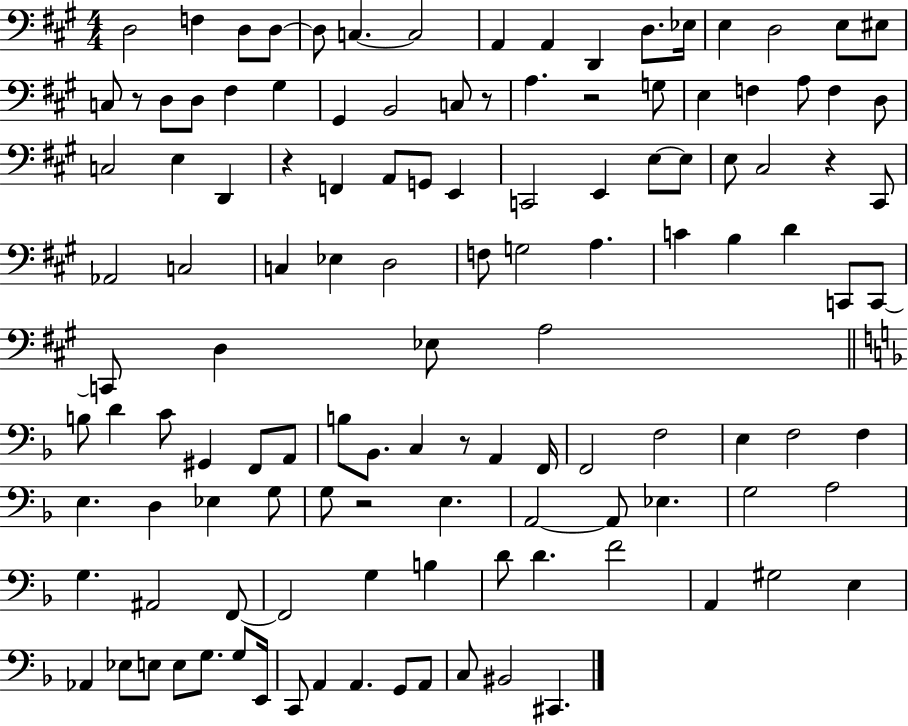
X:1
T:
M:4/4
L:1/8
K:A clef=bass
D,4 =F,2 D, D,- | D, =C,3- =C,4 | A,,2 A,,2 D,,2 D,3/2 _E,/2 | E,2 D,4 E, ^E, |
=C, z D, D, F,2 G,2 | G,,2 B,,4 =C, z | A,3 z4 =G, | E,2 =F,2 A, =F,2 D, |
=C,4 E,2 D,,2 | z2 =F,,2 A,, =G,, E,,2 | =C,,4 E,,2 E,- E, | E, C,4 z2 C,, |
_A,,4 =C,4 | =C,2 _E,2 D,4 | =F, =G,4 A,3 | =C2 B,2 D2 =C,, =C,,- |
=C,, D,2 _E, A,4 ||
K:F clef=bass
=B, D2 C ^G,,2 F,, A,, | =B, _B,,3/2 C,2 z A,,2 F,,/2 | F,,4 F,4 | E,2 F,4 F,2 |
E,3 D,2 _E,2 G, | G, z4 E,3 | A,,4- A,, _E,3 | G,4 A,4 |
G,3 ^A,,4 F,,- | F,,4 G,2 =B,2 | D D3 F4 | A,,2 ^G,4 E,2 |
_A,,2 _E, =E, =E, G,3/2 G, =E,,/2 | C,, A,,2 A,,3 G,, A,, | C, ^B,,4 ^C,,3 |]